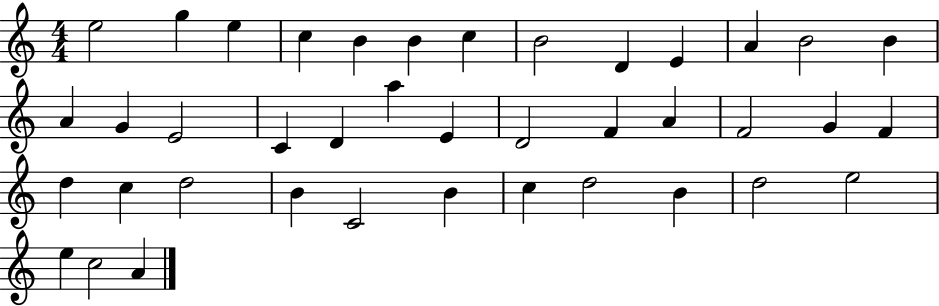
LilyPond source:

{
  \clef treble
  \numericTimeSignature
  \time 4/4
  \key c \major
  e''2 g''4 e''4 | c''4 b'4 b'4 c''4 | b'2 d'4 e'4 | a'4 b'2 b'4 | \break a'4 g'4 e'2 | c'4 d'4 a''4 e'4 | d'2 f'4 a'4 | f'2 g'4 f'4 | \break d''4 c''4 d''2 | b'4 c'2 b'4 | c''4 d''2 b'4 | d''2 e''2 | \break e''4 c''2 a'4 | \bar "|."
}